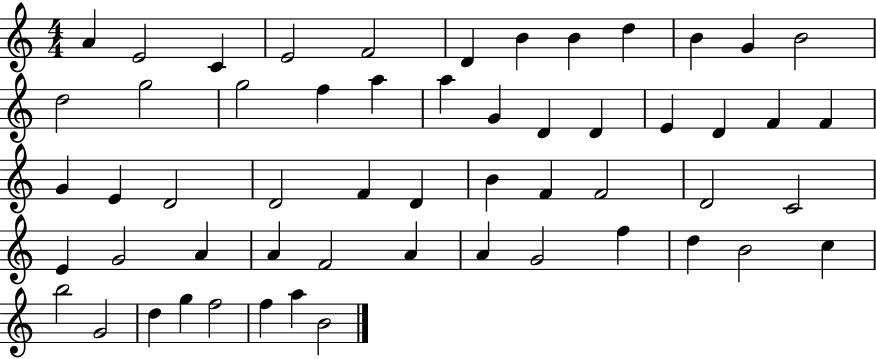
{
  \clef treble
  \numericTimeSignature
  \time 4/4
  \key c \major
  a'4 e'2 c'4 | e'2 f'2 | d'4 b'4 b'4 d''4 | b'4 g'4 b'2 | \break d''2 g''2 | g''2 f''4 a''4 | a''4 g'4 d'4 d'4 | e'4 d'4 f'4 f'4 | \break g'4 e'4 d'2 | d'2 f'4 d'4 | b'4 f'4 f'2 | d'2 c'2 | \break e'4 g'2 a'4 | a'4 f'2 a'4 | a'4 g'2 f''4 | d''4 b'2 c''4 | \break b''2 g'2 | d''4 g''4 f''2 | f''4 a''4 b'2 | \bar "|."
}